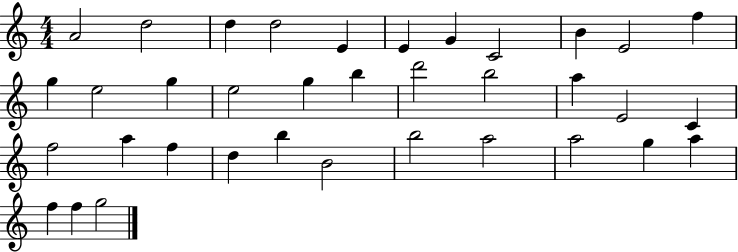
{
  \clef treble
  \numericTimeSignature
  \time 4/4
  \key c \major
  a'2 d''2 | d''4 d''2 e'4 | e'4 g'4 c'2 | b'4 e'2 f''4 | \break g''4 e''2 g''4 | e''2 g''4 b''4 | d'''2 b''2 | a''4 e'2 c'4 | \break f''2 a''4 f''4 | d''4 b''4 b'2 | b''2 a''2 | a''2 g''4 a''4 | \break f''4 f''4 g''2 | \bar "|."
}